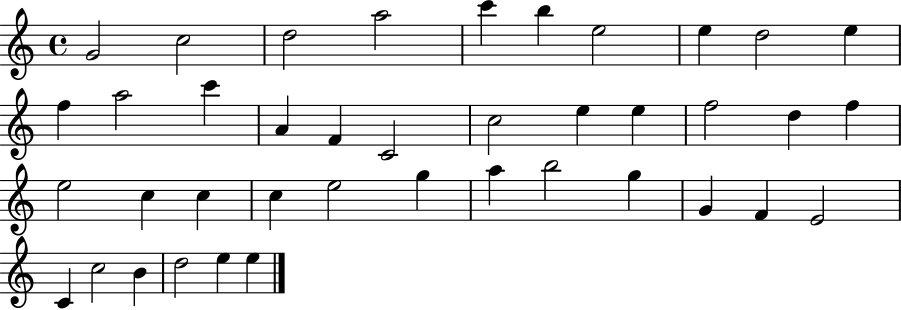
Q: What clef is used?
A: treble